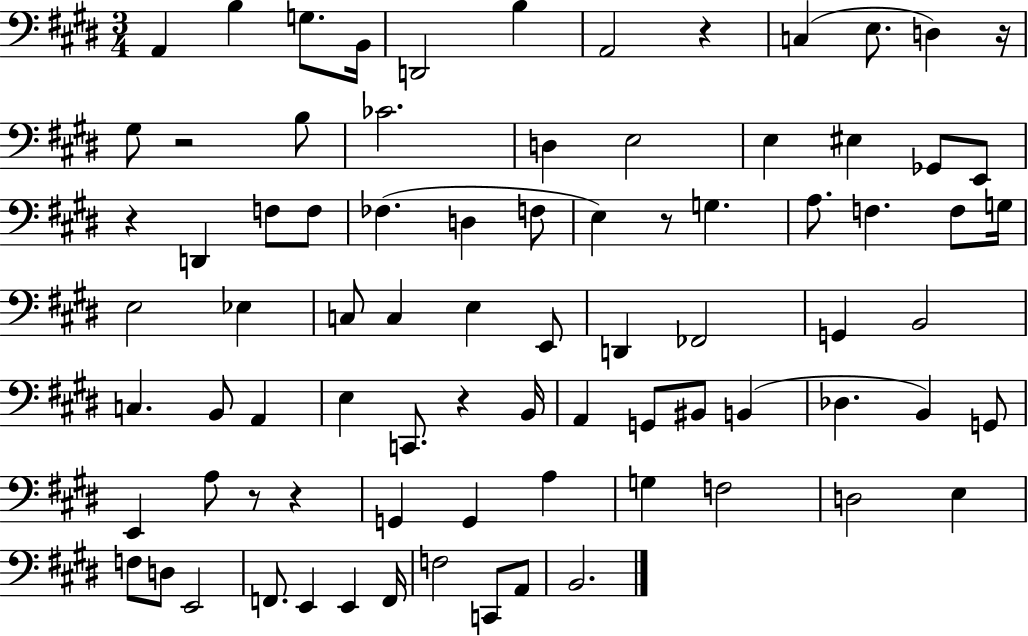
A2/q B3/q G3/e. B2/s D2/h B3/q A2/h R/q C3/q E3/e. D3/q R/s G#3/e R/h B3/e Cb4/h. D3/q E3/h E3/q E#3/q Gb2/e E2/e R/q D2/q F3/e F3/e Fb3/q. D3/q F3/e E3/q R/e G3/q. A3/e. F3/q. F3/e G3/s E3/h Eb3/q C3/e C3/q E3/q E2/e D2/q Fb2/h G2/q B2/h C3/q. B2/e A2/q E3/q C2/e. R/q B2/s A2/q G2/e B#2/e B2/q Db3/q. B2/q G2/e E2/q A3/e R/e R/q G2/q G2/q A3/q G3/q F3/h D3/h E3/q F3/e D3/e E2/h F2/e. E2/q E2/q F2/s F3/h C2/e A2/e B2/h.